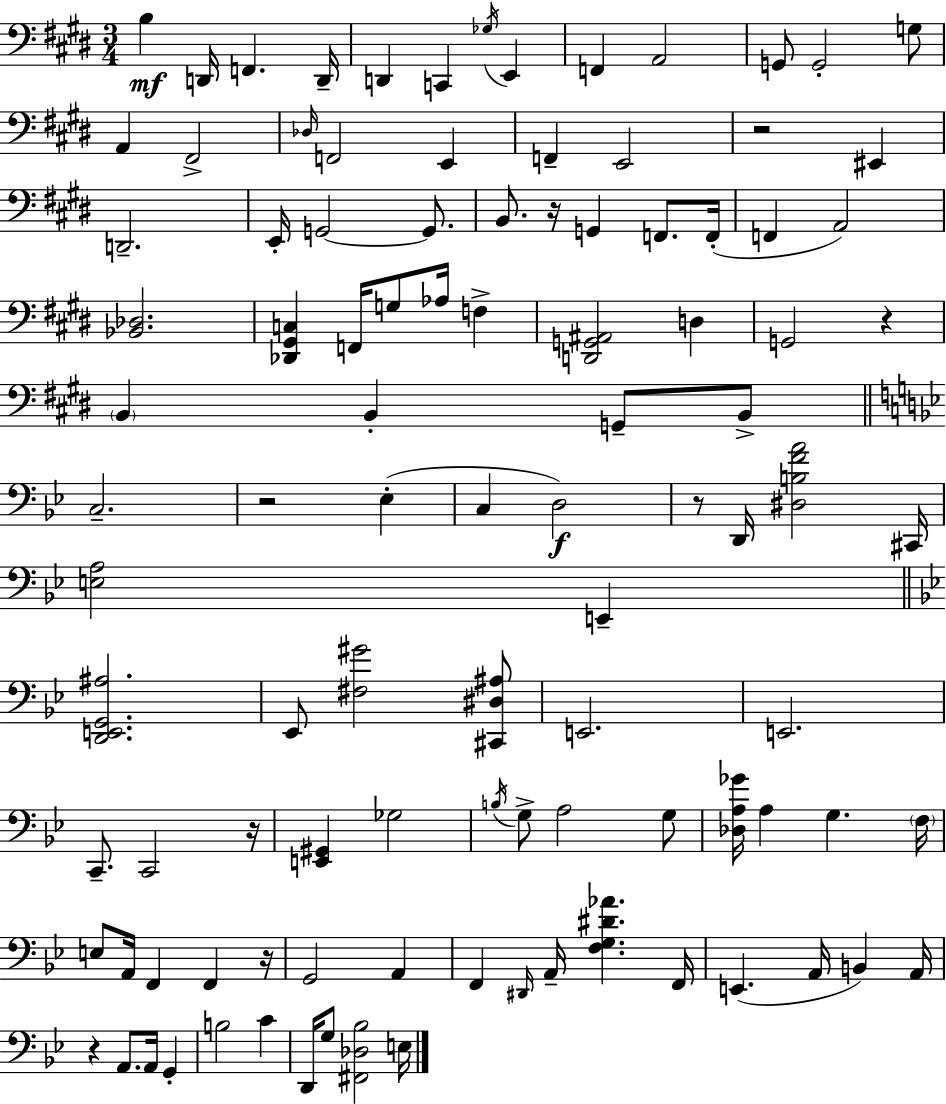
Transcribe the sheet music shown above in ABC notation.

X:1
T:
M:3/4
L:1/8
K:E clef=bass
!mf!B,2 =D,,/2 =F,,3 !tenuto!=D,,/2 | =D,,2 =C,,2 {/_G,/2} E,,2 | =F,,2 A,,4 | =G,, .=G,,4 =G, |
A,,2 !accent!F,,4 | {_D,/2} =F,,4 E,,2 | !tenuto!=F,,2 E,,4 | z4 ^E,,2 |
!tenuto!=D,,6 | .E,,/2 =G,,4- =G,,3/2 | B,,3/2 z/2 =G,,2 =F,,3/2 (.=F,,/2 | =F,,2 A,,4) |
[_B,,_D,]6 | [_D,,G,,=C,]2 =F,,/2 =G, _A,/2 !accent!=F,2 | [=D,,=G,,^A,,]4 =D,2 | =G,,4 z2 |
B,,2 .B,,2 !tenuto!=G,, !accent!B,, ||
K:Bb clef=bass
!tenuto!C,6 | z4 (.E,2 | C,2 !f!D,4) | z D,,/2 [^D,=B,FA]4 ^C,,/2 |
[=E,A,]4 !tenuto!=E,,2 ||
K:Gm clef=bass
[D,,=E,,G,,^A,]6 | E,, [^F,^G]4 [^C,,^D,^A,] | =E,,6 | =E,,6 |
!tenuto!C,,3/2 C,,4 z/2 | [=E,,^G,,]2 _G,4 | {/=B,/2} !accent!G, A,4 G, | [_D,A,_G]/2 A,2 =G,3 F,/2 |
=E, A,,/2 F,,2 F,,2 z/2 | G,,4 A,,2 | F,,2 {^D,,/2} !tenuto!A,,/2 [F,G,^D_A]3 F,,/2 | (=E,,3 A,,/2 =B,,2) A,,/2 |
z2 A,,3/2 A,,/2 .G,,2 | =B,4 C2 | D,,/2 G, [^F,,_D,B,]4 =E,/2 |]